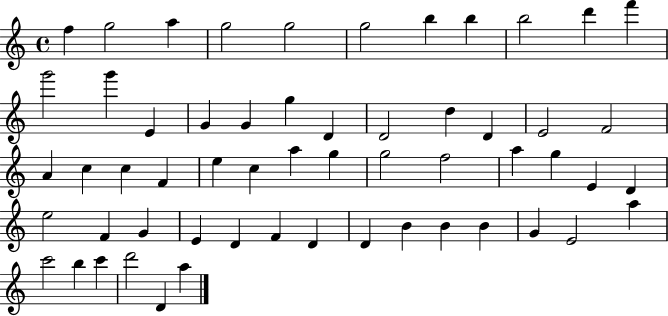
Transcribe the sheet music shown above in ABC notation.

X:1
T:
M:C
L:1/8
K:C
f2 g4 a2 | g4 g4 | g4 b2 b2 | b4 d'2 f'2 |
g'4 g'2 E2 | G2 G2 g2 D2 | D4 d2 D2 | E4 F4 |
A2 c2 c2 F2 | e2 c2 a2 g2 | g4 f4 | a2 g2 E2 D2 |
e4 F2 G2 | E2 D2 F2 D2 | D2 B2 B2 B2 | G2 E4 a2 |
c'4 b2 c'2 | d'4 D2 a2 |]